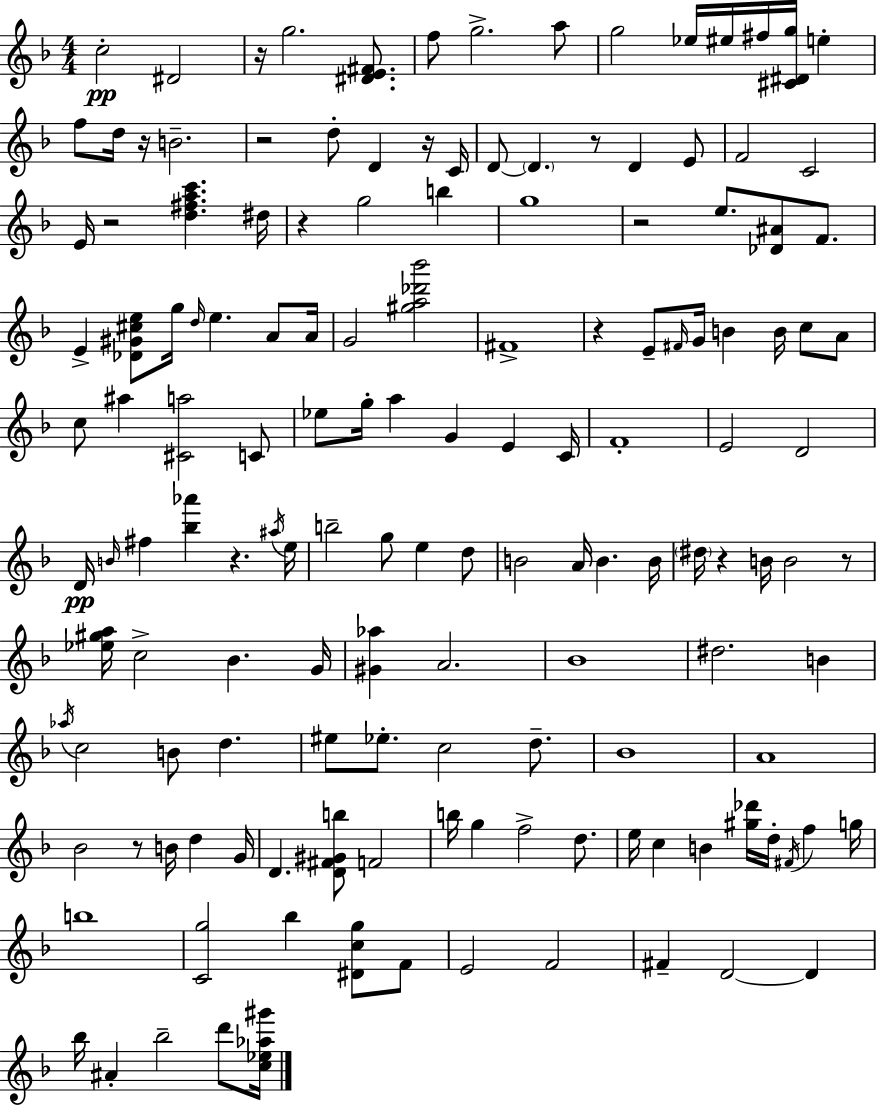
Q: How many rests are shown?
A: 13